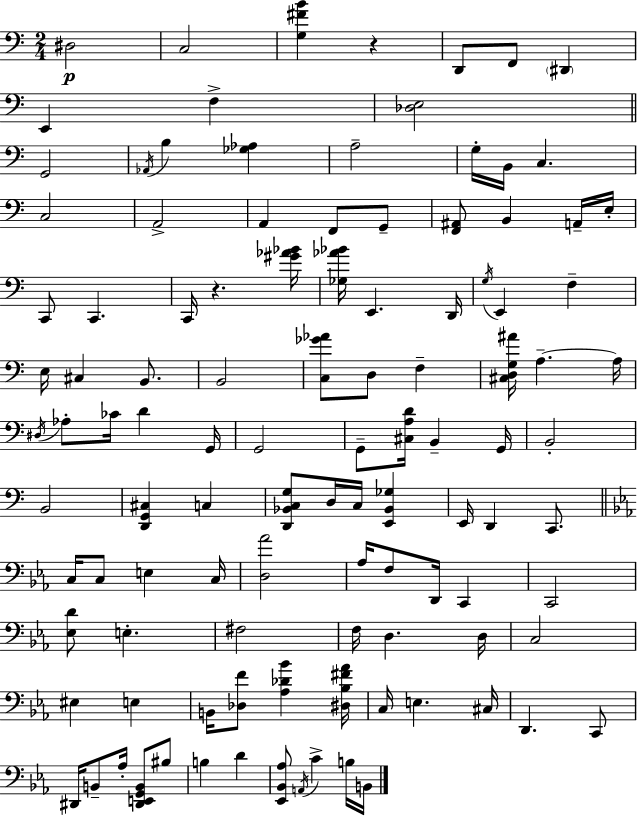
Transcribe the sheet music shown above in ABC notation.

X:1
T:
M:2/4
L:1/8
K:C clef=bass
!p!^D,4 | C,4 | [G,^FB]2 z2 | D,, F,, ^D,,2 |
E,,2 !accent!F,2 | [_D,E,]4 ||
K:C clef=bass
G,,4 | {/_A,,/2} B,2 [_G,_A,]2 | !tenuto!A,4 | .G,/2 B,,/2 C,3 |
C,4 | !accent!A,,4 | A,,2 F,, !tenuto!G,, | [F,,^A,,] B,,2 !tenuto!=A,,/2 .E,/2 |
C,, C,,3 | C,,/2 z3 [^G_A_B]/2 | [_G,_A_B]/2 E,,3 D,,/2 | {/G,/2} E,,2 !tenuto!F,2 |
E,/2 ^C,2 B,,3/2 | B,,4 | [C,_G_A] D, !tenuto!F,2 | [^C,D,G,^A]/2 !tenuto!=A,3- =A,/2 |
{/^D,/2} ._A, _C/2 =D2 G,,/2 | G,,4 | !tenuto!G,, [^C,A,D]/2 !tenuto!B,,2 G,,/2 | .B,,4 |
B,,4 | [D,,G,,^C,]2 =C,2 | [D,,_B,,C,G,] D,/2 C,/2 [E,,_B,,_G,]2 | E,,/2 D,,2 C,,3/2 ||
K:Eb clef=bass
C,/2 C, =E,2 C,/2 | [D,A]4 | A,/2 F, D,,/2 C,,2 | C,,4 |
[E,D] .=E,3 | ^F,4 | F,/2 D,3 D,/2 | C,4 |
^E,2 =E,2 | =B,,/2 [_D,F] [A,_D_B]2 [^D,_B,^FA]/2 | C,/2 =E,3 ^C,/2 | D,,3 C,, |
^D,,/2 !tenuto!=B,, .A,/2 [^D,,=E,,G,,=B,,] ^B, | =B,2 D2 | [E,,B,,A,] {/=A,,/2} !accent!C2 =B,/2 =B,,/2 |]